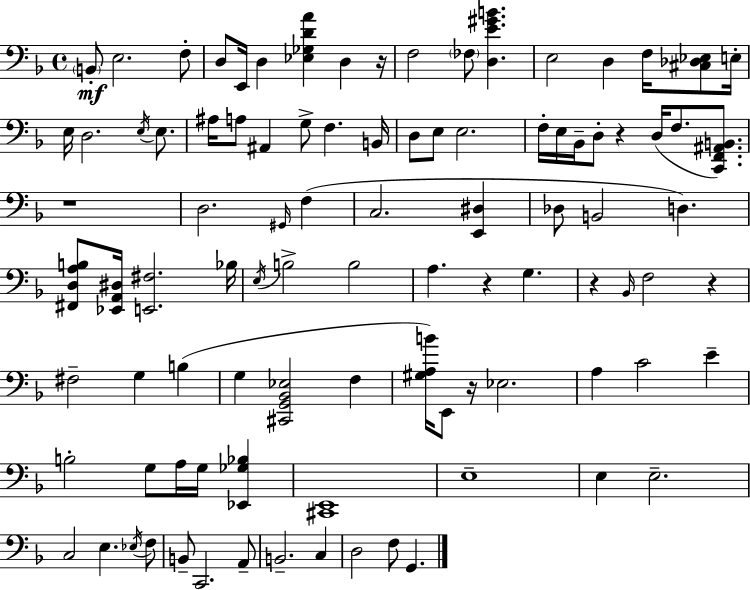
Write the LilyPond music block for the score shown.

{
  \clef bass
  \time 4/4
  \defaultTimeSignature
  \key f \major
  \parenthesize b,8-.\mf e2. f8-. | d8 e,16 d4 <ees ges d' a'>4 d4 r16 | f2 \parenthesize fes8 <d e' gis' b'>4. | e2 d4 f16 <cis des ees>8 e16-. | \break e16 d2. \acciaccatura { e16 } e8. | ais16 a8 ais,4 g8-> f4. b,16 | d8 e8 e2. | f16-. e16 bes,16-- d8-. r4 d16( f8. <c, f, ais, b,>8.) | \break r1 | d2. \grace { gis,16 } f4( | c2. <e, dis>4 | des8 b,2 d4.) | \break <fis, d a b>8 <ees, a, dis>16 <e, fis>2. bes16 | \acciaccatura { e16 } b2-> b2 | a4. r4 g4. | r4 \grace { bes,16 } f2 r4 | \break fis2-- g4 b4( | g4 <cis, g, bes, ees>2 f4 | <gis a b'>16) e,8 r16 ees2. | a4 c'2 e'4-- | \break b2-. g8 a16 g16 <ees, ges bes>4 | <cis, e,>1 | e1-- | e4 e2.-- | \break c2 e4. \acciaccatura { ees16 } f8 | b,8-- c,2. a,8-- | b,2.-- c4 | d2 f8 g,4. | \break \bar "|."
}